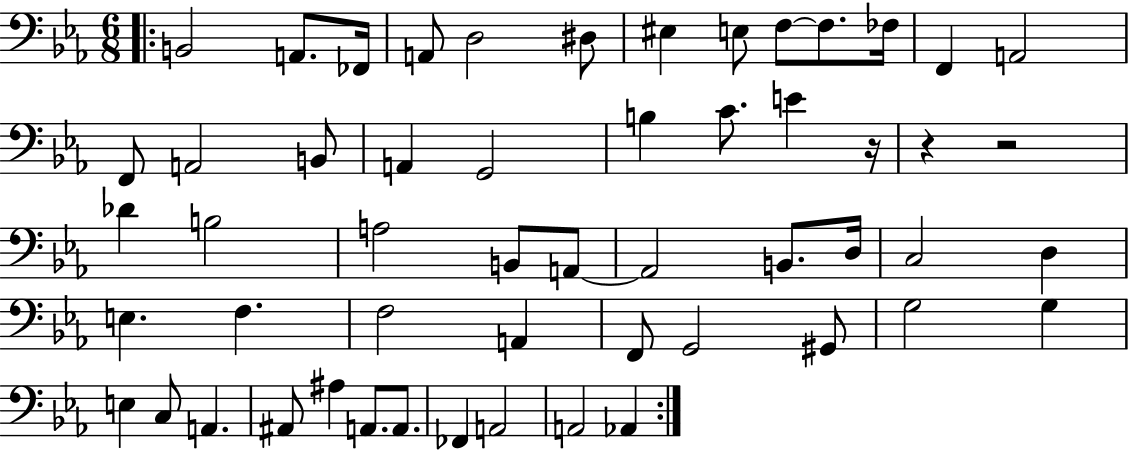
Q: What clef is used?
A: bass